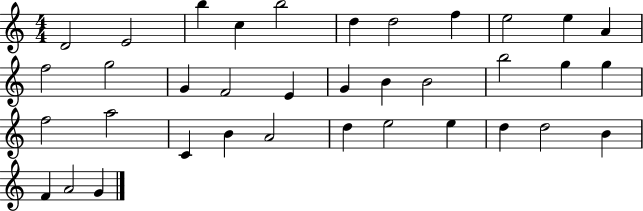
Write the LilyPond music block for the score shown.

{
  \clef treble
  \numericTimeSignature
  \time 4/4
  \key c \major
  d'2 e'2 | b''4 c''4 b''2 | d''4 d''2 f''4 | e''2 e''4 a'4 | \break f''2 g''2 | g'4 f'2 e'4 | g'4 b'4 b'2 | b''2 g''4 g''4 | \break f''2 a''2 | c'4 b'4 a'2 | d''4 e''2 e''4 | d''4 d''2 b'4 | \break f'4 a'2 g'4 | \bar "|."
}